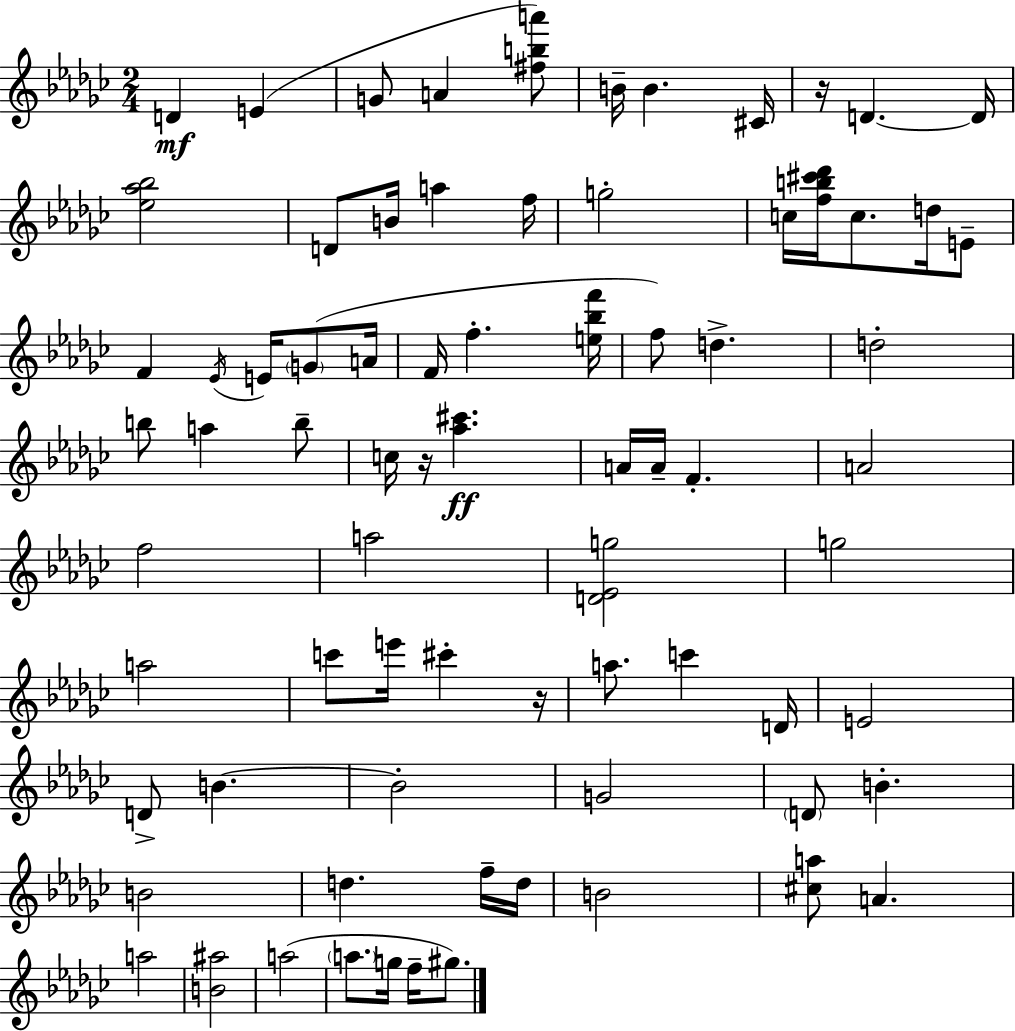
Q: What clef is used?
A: treble